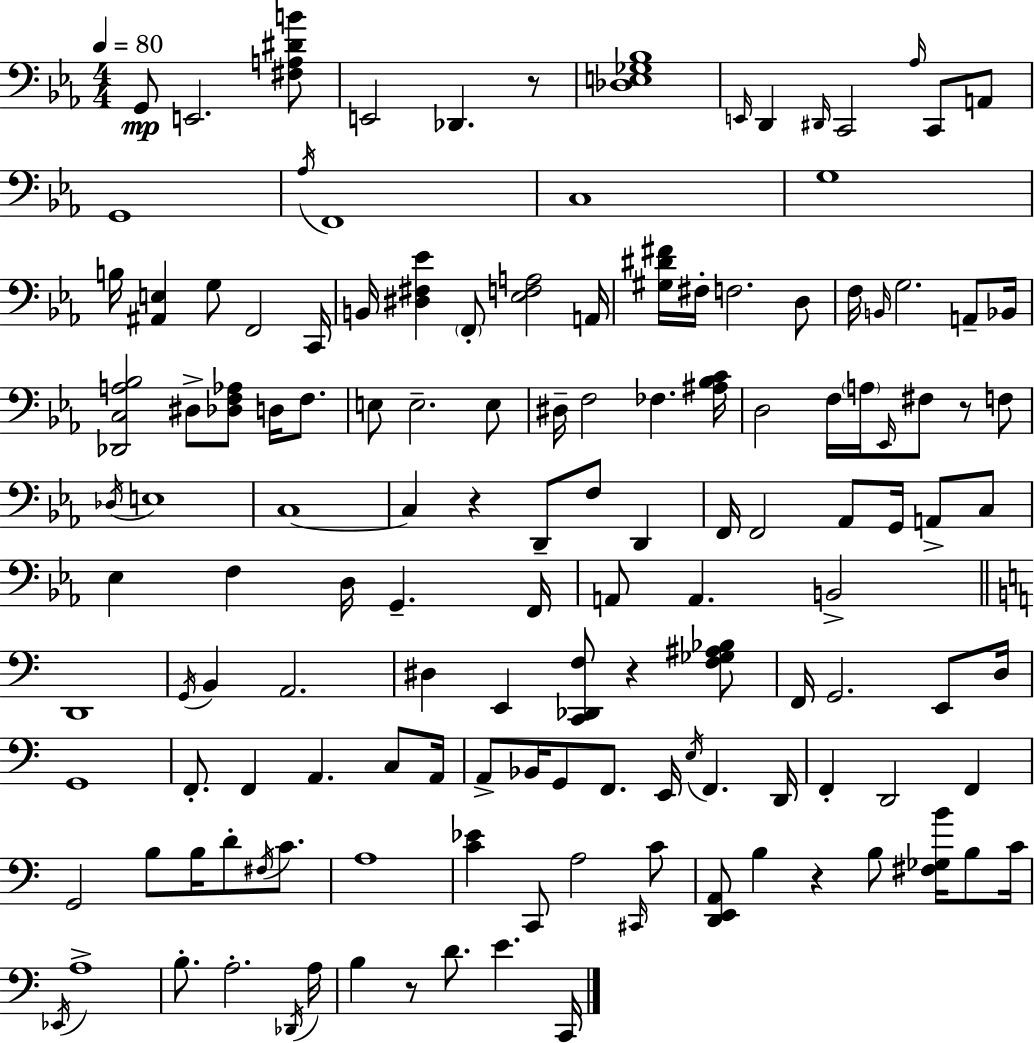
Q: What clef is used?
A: bass